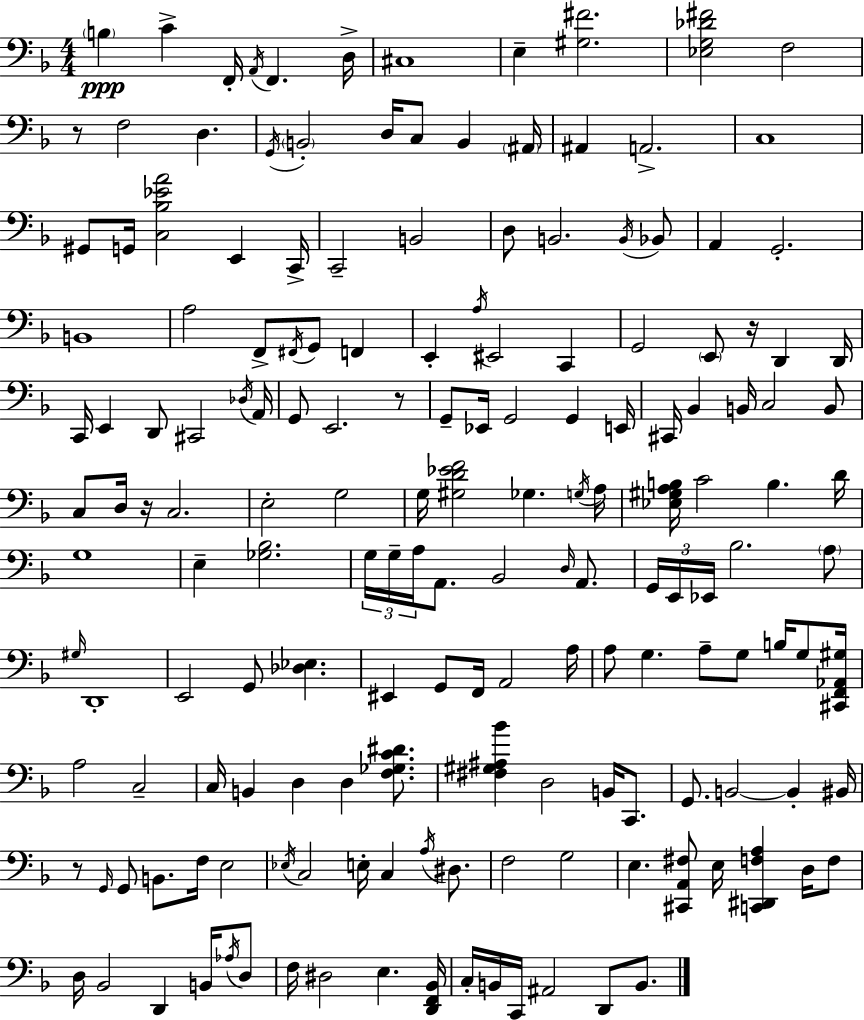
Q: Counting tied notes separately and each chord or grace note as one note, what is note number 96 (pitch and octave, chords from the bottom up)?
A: A3